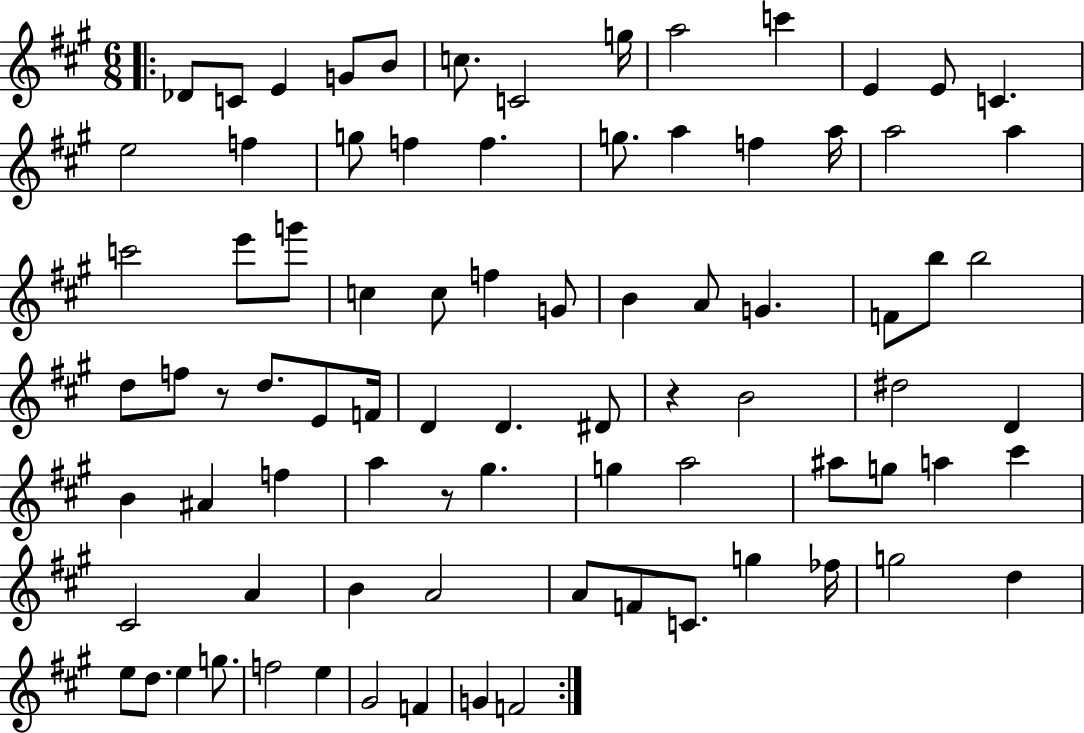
Db4/e C4/e E4/q G4/e B4/e C5/e. C4/h G5/s A5/h C6/q E4/q E4/e C4/q. E5/h F5/q G5/e F5/q F5/q. G5/e. A5/q F5/q A5/s A5/h A5/q C6/h E6/e G6/e C5/q C5/e F5/q G4/e B4/q A4/e G4/q. F4/e B5/e B5/h D5/e F5/e R/e D5/e. E4/e F4/s D4/q D4/q. D#4/e R/q B4/h D#5/h D4/q B4/q A#4/q F5/q A5/q R/e G#5/q. G5/q A5/h A#5/e G5/e A5/q C#6/q C#4/h A4/q B4/q A4/h A4/e F4/e C4/e. G5/q Fb5/s G5/h D5/q E5/e D5/e. E5/q G5/e. F5/h E5/q G#4/h F4/q G4/q F4/h